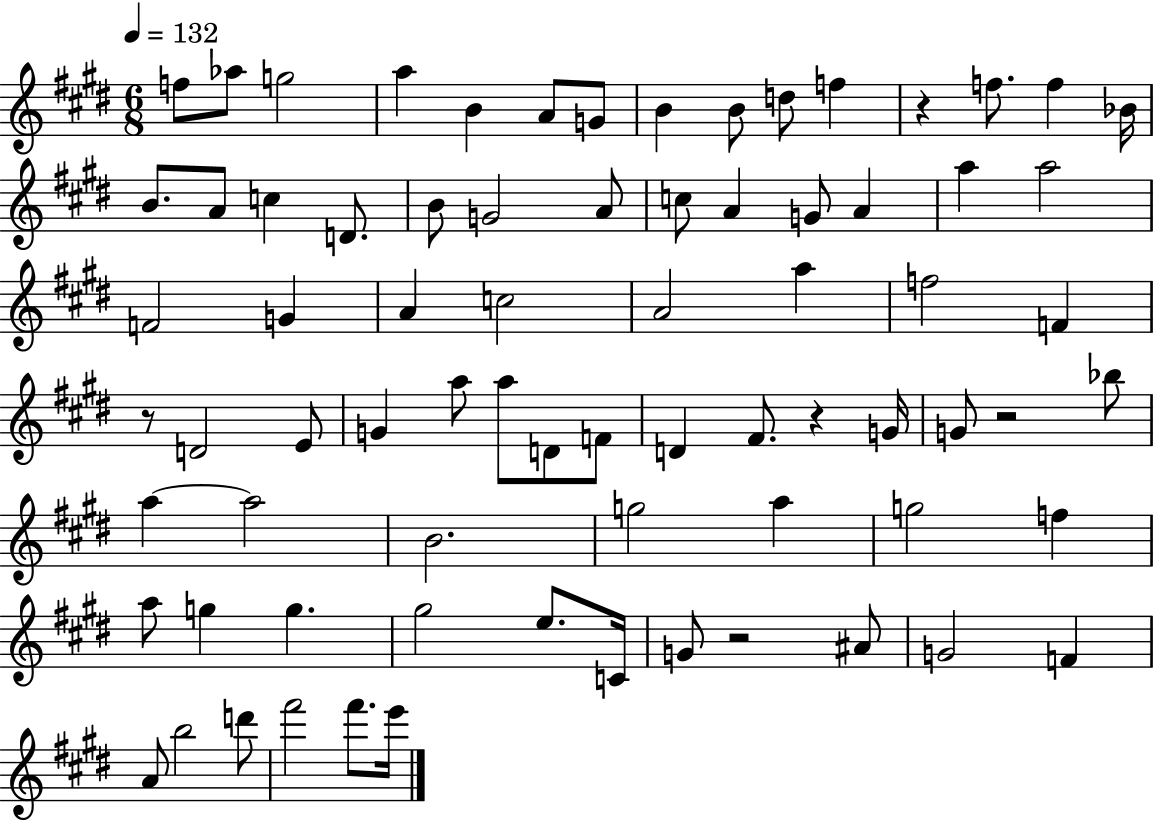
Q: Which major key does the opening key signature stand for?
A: E major